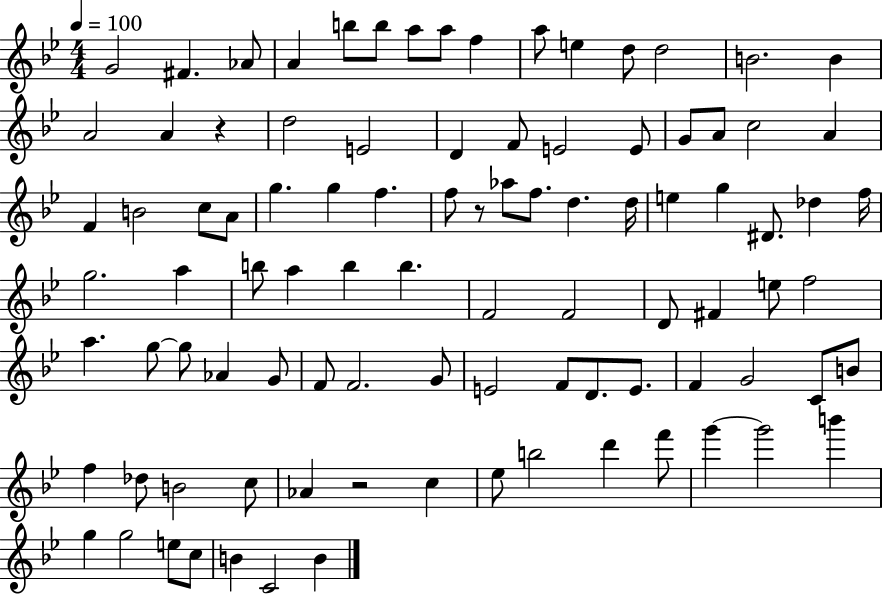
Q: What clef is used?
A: treble